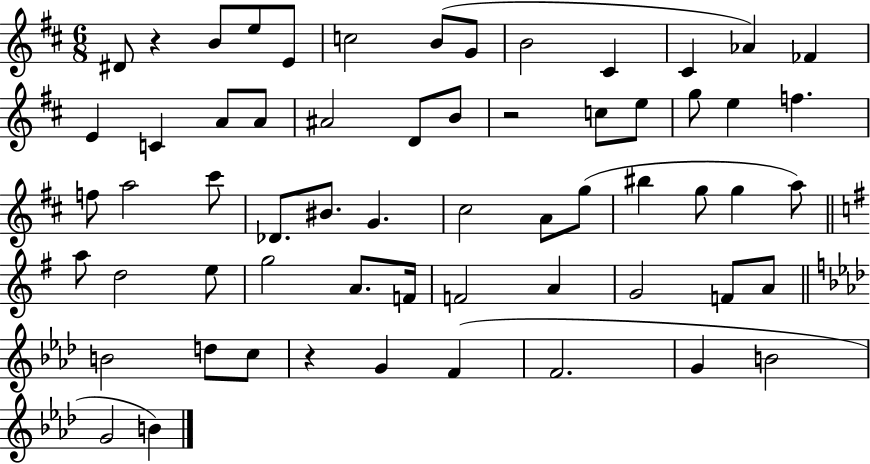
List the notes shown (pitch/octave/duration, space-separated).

D#4/e R/q B4/e E5/e E4/e C5/h B4/e G4/e B4/h C#4/q C#4/q Ab4/q Fb4/q E4/q C4/q A4/e A4/e A#4/h D4/e B4/e R/h C5/e E5/e G5/e E5/q F5/q. F5/e A5/h C#6/e Db4/e. B#4/e. G4/q. C#5/h A4/e G5/e B#5/q G5/e G5/q A5/e A5/e D5/h E5/e G5/h A4/e. F4/s F4/h A4/q G4/h F4/e A4/e B4/h D5/e C5/e R/q G4/q F4/q F4/h. G4/q B4/h G4/h B4/q